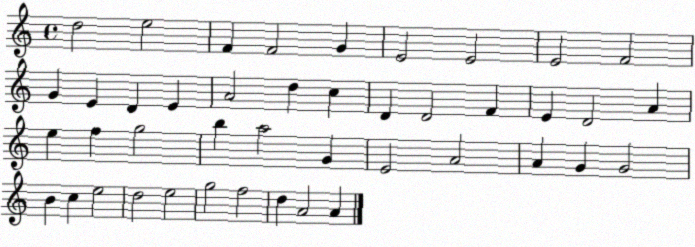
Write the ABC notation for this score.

X:1
T:
M:C
L:1/8
K:C
d4 e4 | F2 F4 G2 | E4 E4 | E4 F4 |
G2 E2 D2 E2 | A4 d2 c2 | D2 D4 F2 | E2 D4 A2 |
e2 f2 g4 | b2 a4 G2 | E4 A4 | A2 G2 G4 |
B2 c2 e4 | d4 e4 | g4 f4 | d2 A4 A2 |]